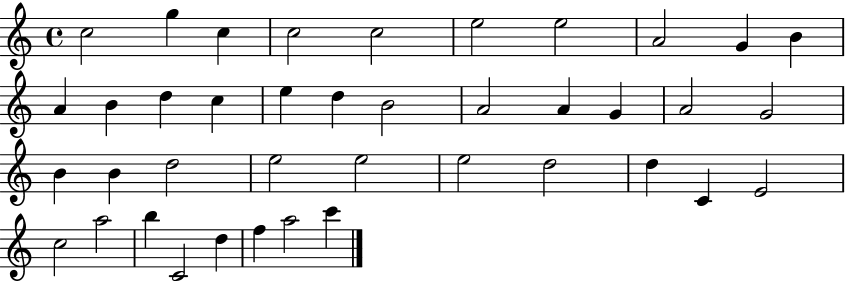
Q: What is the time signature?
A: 4/4